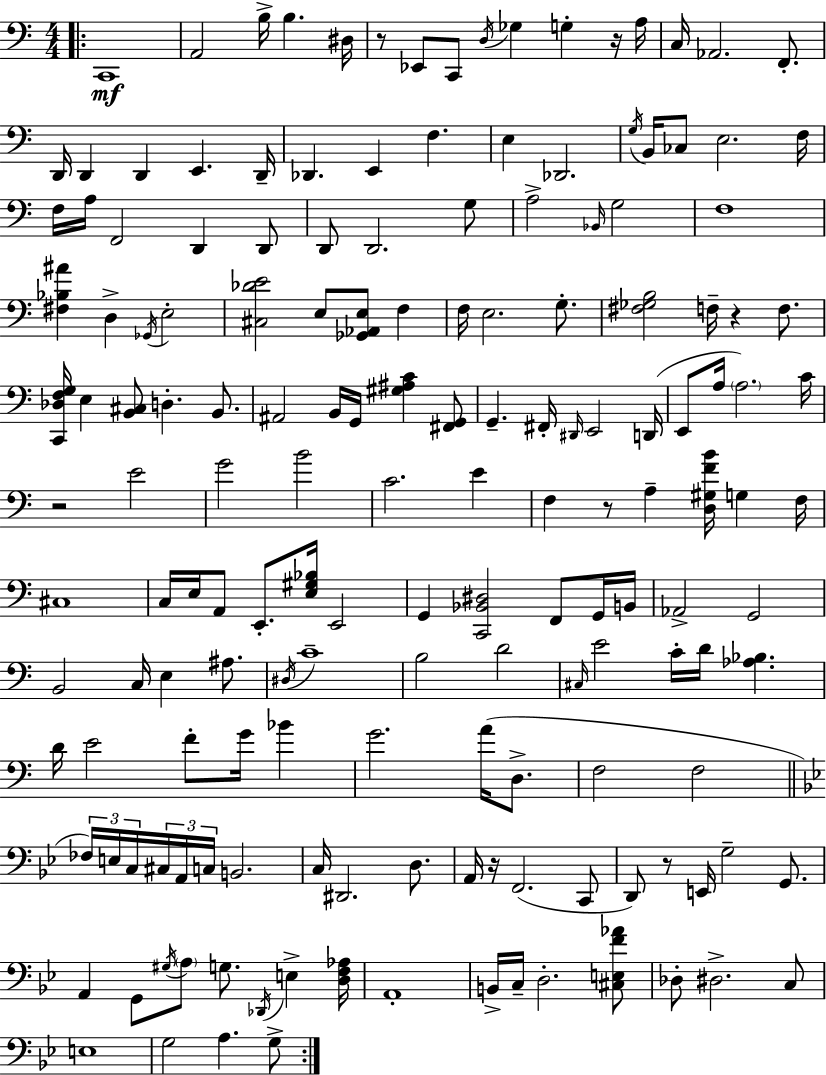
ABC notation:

X:1
T:
M:4/4
L:1/8
K:Am clef=bass
|: !mf!C,,8 | A,,4 !accent!B,/2 B,3 ^D,/2 | z _E,, C,, {/D,/2} _G,2 .=G,2 z/2 A,/2 | C,/2 _A,,6 .F,,3/2 |
D,,/2 D,,2 D,,2 E,,3 !tenuto!D,,/2 | _D,,3 E,,2 F,3 | E,2 _D,,6 | {/G,/2} B,,/2 _C, E,6 F,/2 |
F,/2 A,/2 F,,4 D,,2 D,, | D,, D,,6 G, | !accent!A,4 {_B,,/2} G,4 | F,8 |
[^F,_B,^A]2 !accent!D,2 {/_G,,/2} .E,4 | [^C,_DE]4 E, [_G,,_A,,E,] F,2 | F,/2 E,6 .G,3/2 | [^F,_G,B,]4 !tenuto!=F,/2 z2 =F,3/2 |
[C,,_D,F,G,]/2 E,2 [B,,^C,] .=D,3 B,,3/2 | ^A,,4 B,,/2 G,,/2 [^G,^A,C]2 [^F,,=G,,] | !tenuto!G,,3 .^F,,/2 {^D,,/2} E,,4 (=D,,/2 | E,, A,/2 A,6) C/2 |
z4 E4 | G4 B4 | C6 E2 | F,2 z !tenuto!A,2 [D,^G,FB]/2 =G,2 F,/2 |
^C,8 | C,/2 E,/2 A,, .E,,3/2 [E,^G,_B,]/2 E,,4 | G,,2 [C,,_B,,^D,]4 F,, G,,/2 =B,,/2 | !accent!_A,,4 G,,4 |
B,,4 C,/2 E,2 ^A,3/2 | {/^D,/2} !tenuto!C8 | B,4 D4 | {^C,/2} E4 .=C/2 D/2 [_A,_B,]3 |
D/2 E4 .F G/2 _B2 | G6 (A/2 !accent!D,3/2 | F,4 F,4 ||
K:Bb clef=bass
(3_F,/2) =E,/2 C,/2 (3^C,/2 A,,/2 =C,/2 =B,,6 | C,/2 ^D,,6 =D,3/2 | A,,/2 z/2 (F,,6 C,, | D,,) z =E,,/2 !tenuto!G,4 G,,3/2 |
A,,2 G,, {/^G,/2} A, =G,3/2 {/_D,,/2} !accent!=E,2 [=D,F,_A,]/2 | .A,,8 | !accent!=B,,/2 !tenuto!C,/2 .D,6 [^C,=E,F_A] | ._D, !accent!^D,6 C, |
=E,8 | G,4 A,3 !accent!G, :|